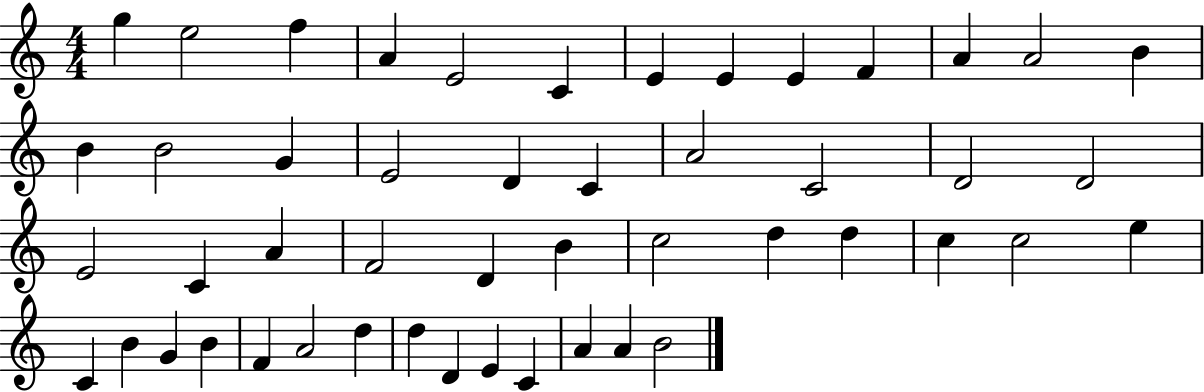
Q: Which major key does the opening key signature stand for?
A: C major